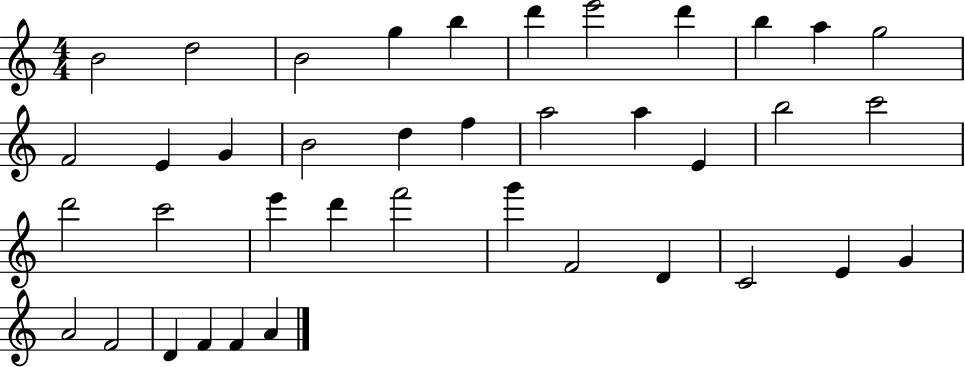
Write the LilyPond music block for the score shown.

{
  \clef treble
  \numericTimeSignature
  \time 4/4
  \key c \major
  b'2 d''2 | b'2 g''4 b''4 | d'''4 e'''2 d'''4 | b''4 a''4 g''2 | \break f'2 e'4 g'4 | b'2 d''4 f''4 | a''2 a''4 e'4 | b''2 c'''2 | \break d'''2 c'''2 | e'''4 d'''4 f'''2 | g'''4 f'2 d'4 | c'2 e'4 g'4 | \break a'2 f'2 | d'4 f'4 f'4 a'4 | \bar "|."
}